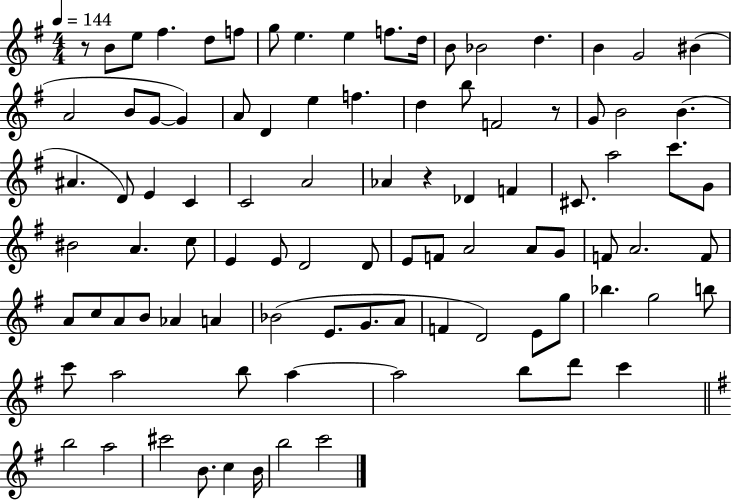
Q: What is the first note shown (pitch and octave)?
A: B4